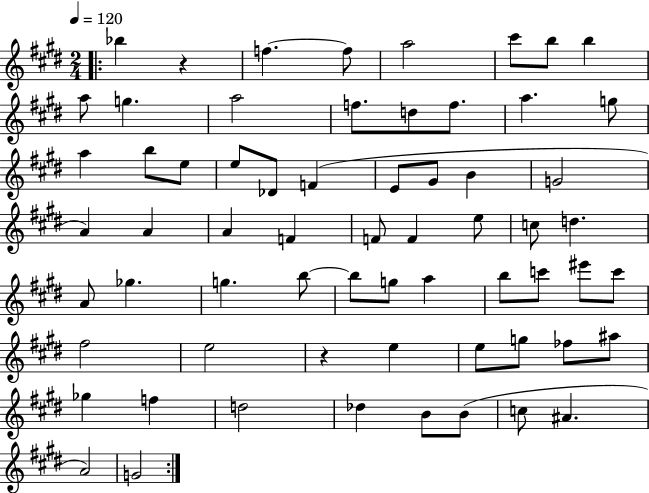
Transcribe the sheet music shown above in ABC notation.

X:1
T:
M:2/4
L:1/8
Q:1/4=120
K:E
|: _b2 z2 | =f3- =f | a4 | c' b b2 |
a =g3 | a4 | =f3/2 =d =f3/2 | a3 =g |
a2 b e | e _D (=F2 | E G B2 | =G4 |
A2) A2 | A2 =F2 | =F =F2 e | =c =d3 |
A _g3 | =g3 b- | b =g a2 | b =c' ^e' =c' |
f4 | e4 | z2 e2 | e =g _f ^a |
_g2 =f2 | =d4 | _d2 B (B | =c ^A3 |
A4) | =G4 :|